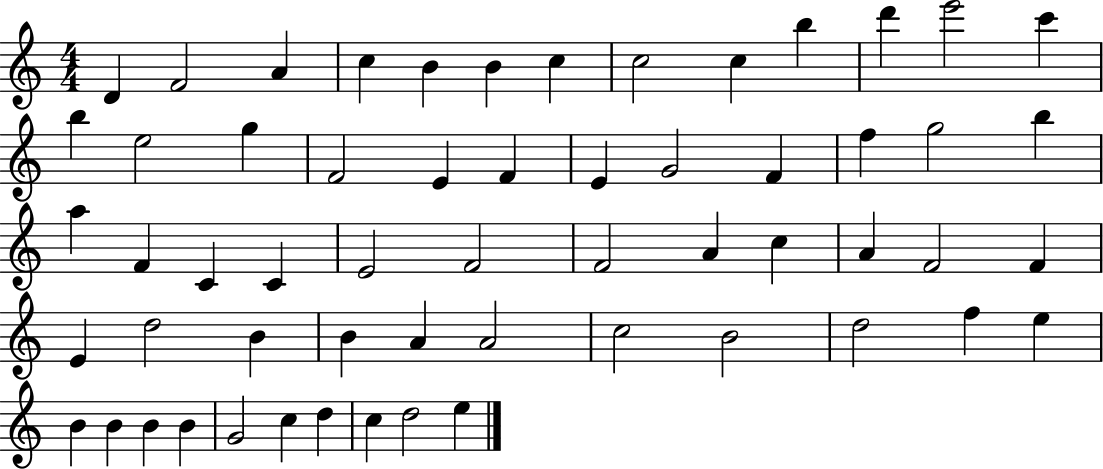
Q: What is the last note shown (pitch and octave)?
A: E5